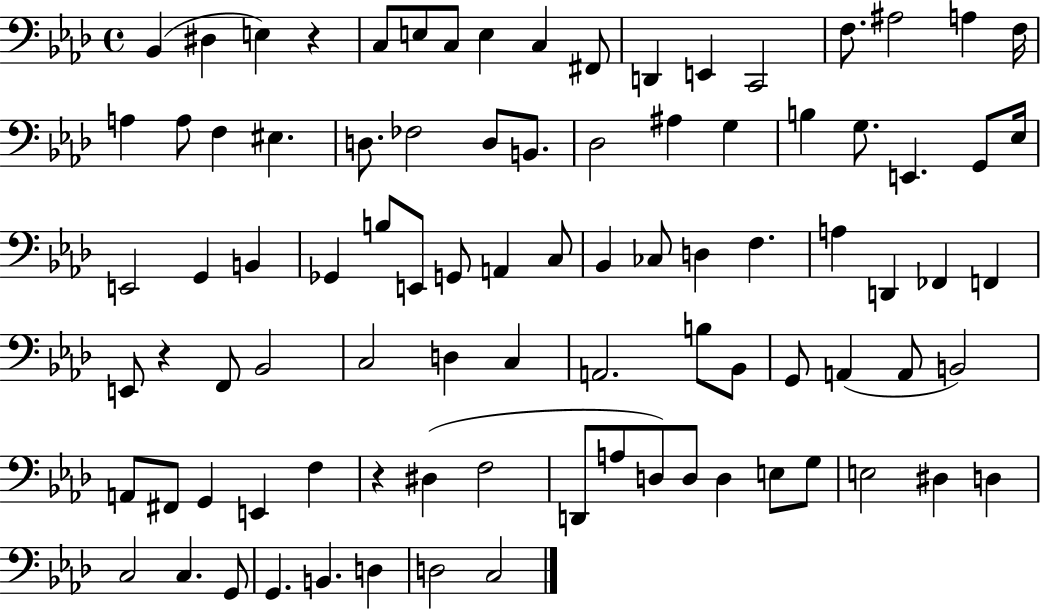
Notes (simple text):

Bb2/q D#3/q E3/q R/q C3/e E3/e C3/e E3/q C3/q F#2/e D2/q E2/q C2/h F3/e. A#3/h A3/q F3/s A3/q A3/e F3/q E#3/q. D3/e. Fb3/h D3/e B2/e. Db3/h A#3/q G3/q B3/q G3/e. E2/q. G2/e Eb3/s E2/h G2/q B2/q Gb2/q B3/e E2/e G2/e A2/q C3/e Bb2/q Cb3/e D3/q F3/q. A3/q D2/q Fb2/q F2/q E2/e R/q F2/e Bb2/h C3/h D3/q C3/q A2/h. B3/e Bb2/e G2/e A2/q A2/e B2/h A2/e F#2/e G2/q E2/q F3/q R/q D#3/q F3/h D2/e A3/e D3/e D3/e D3/q E3/e G3/e E3/h D#3/q D3/q C3/h C3/q. G2/e G2/q. B2/q. D3/q D3/h C3/h